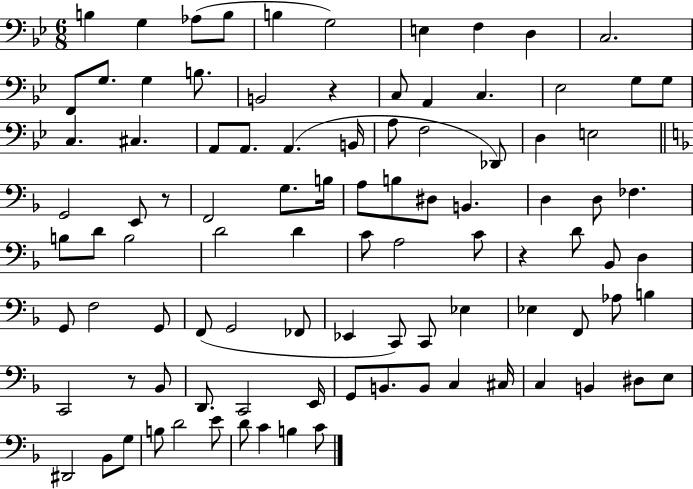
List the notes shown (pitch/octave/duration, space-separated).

B3/q G3/q Ab3/e B3/e B3/q G3/h E3/q F3/q D3/q C3/h. F2/e G3/e. G3/q B3/e. B2/h R/q C3/e A2/q C3/q. Eb3/h G3/e G3/e C3/q. C#3/q. A2/e A2/e. A2/q. B2/s A3/e F3/h Db2/e D3/q E3/h G2/h E2/e R/e F2/h G3/e. B3/s A3/e B3/e D#3/e B2/q. D3/q D3/e Fb3/q. B3/e D4/e B3/h D4/h D4/q C4/e A3/h C4/e R/q D4/e Bb2/e D3/q G2/e F3/h G2/e F2/e G2/h Fb2/e Eb2/q C2/e C2/e Eb3/q Eb3/q F2/e Ab3/e B3/q C2/h R/e Bb2/e D2/e. C2/h E2/s G2/e B2/e. B2/e C3/q C#3/s C3/q B2/q D#3/e E3/e D#2/h Bb2/e G3/e B3/e D4/h E4/e D4/e C4/q B3/q C4/e